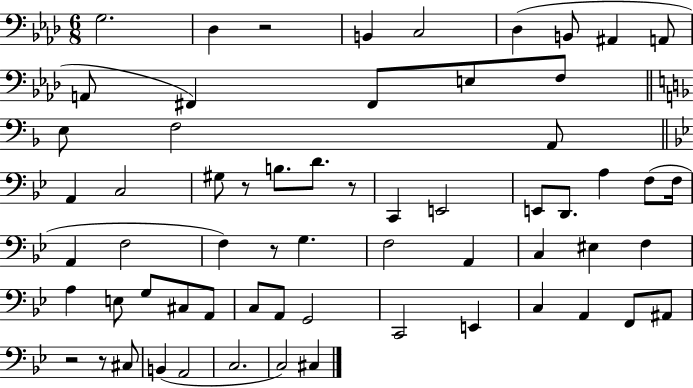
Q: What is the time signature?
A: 6/8